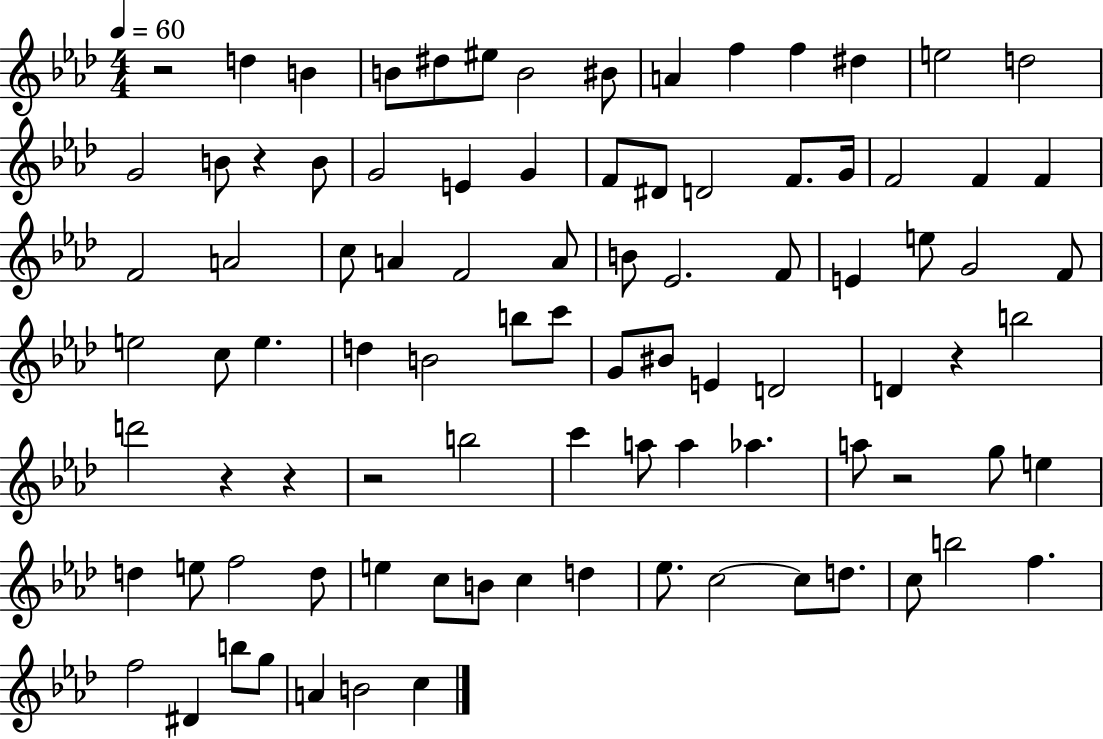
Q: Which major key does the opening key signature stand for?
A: Ab major